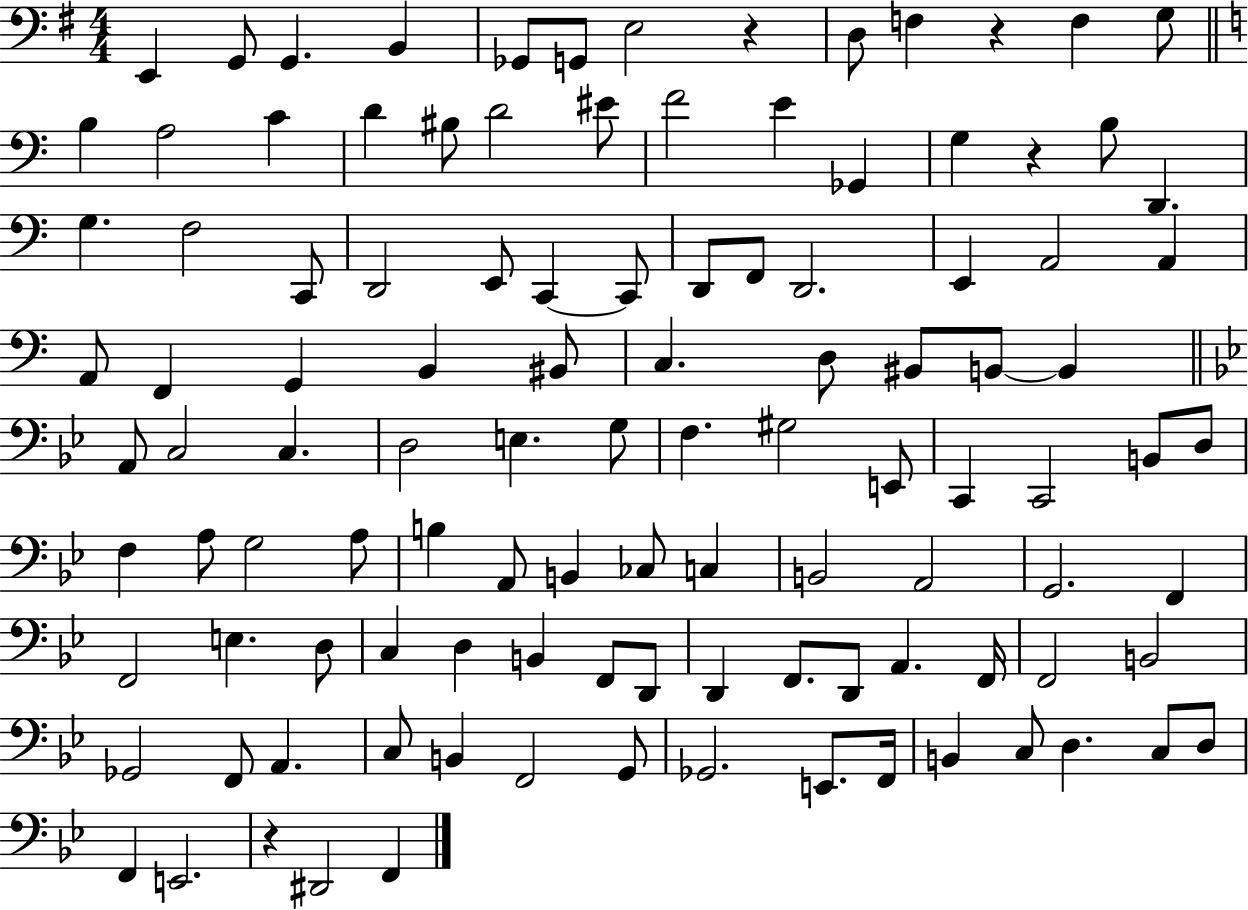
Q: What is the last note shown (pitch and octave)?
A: F2